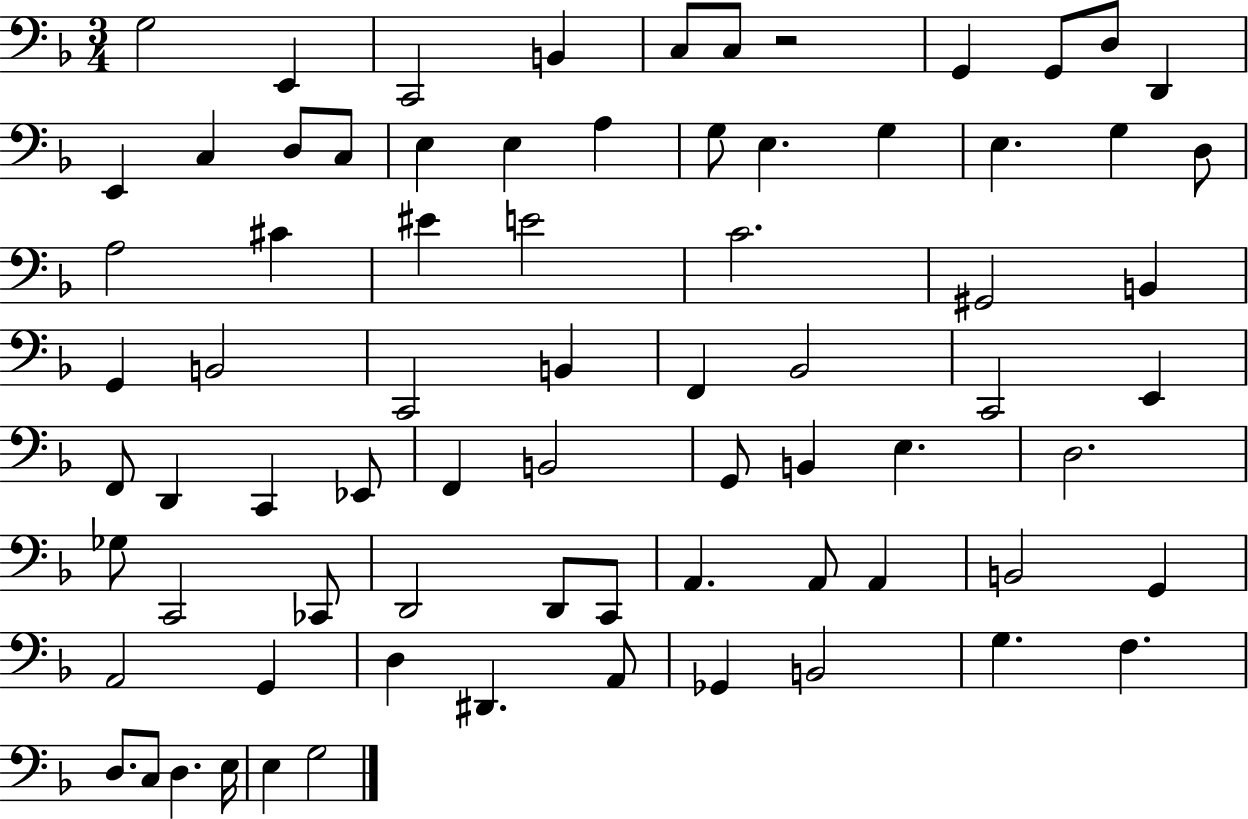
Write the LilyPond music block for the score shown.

{
  \clef bass
  \numericTimeSignature
  \time 3/4
  \key f \major
  g2 e,4 | c,2 b,4 | c8 c8 r2 | g,4 g,8 d8 d,4 | \break e,4 c4 d8 c8 | e4 e4 a4 | g8 e4. g4 | e4. g4 d8 | \break a2 cis'4 | eis'4 e'2 | c'2. | gis,2 b,4 | \break g,4 b,2 | c,2 b,4 | f,4 bes,2 | c,2 e,4 | \break f,8 d,4 c,4 ees,8 | f,4 b,2 | g,8 b,4 e4. | d2. | \break ges8 c,2 ces,8 | d,2 d,8 c,8 | a,4. a,8 a,4 | b,2 g,4 | \break a,2 g,4 | d4 dis,4. a,8 | ges,4 b,2 | g4. f4. | \break d8. c8 d4. e16 | e4 g2 | \bar "|."
}